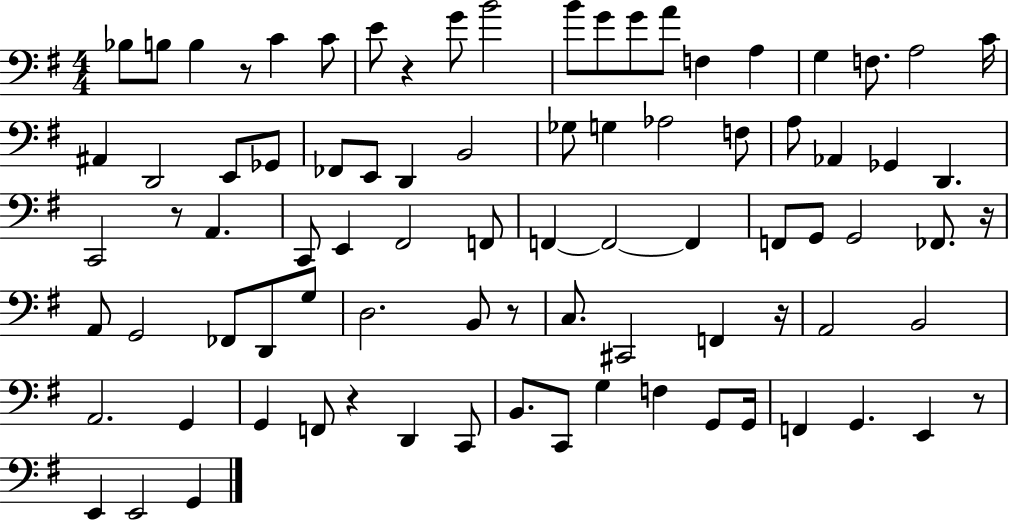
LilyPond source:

{
  \clef bass
  \numericTimeSignature
  \time 4/4
  \key g \major
  bes8 b8 b4 r8 c'4 c'8 | e'8 r4 g'8 b'2 | b'8 g'8 g'8 a'8 f4 a4 | g4 f8. a2 c'16 | \break ais,4 d,2 e,8 ges,8 | fes,8 e,8 d,4 b,2 | ges8 g4 aes2 f8 | a8 aes,4 ges,4 d,4. | \break c,2 r8 a,4. | c,8 e,4 fis,2 f,8 | f,4~ f,2~ f,4 | f,8 g,8 g,2 fes,8. r16 | \break a,8 g,2 fes,8 d,8 g8 | d2. b,8 r8 | c8. cis,2 f,4 r16 | a,2 b,2 | \break a,2. g,4 | g,4 f,8 r4 d,4 c,8 | b,8. c,8 g4 f4 g,8 g,16 | f,4 g,4. e,4 r8 | \break e,4 e,2 g,4 | \bar "|."
}